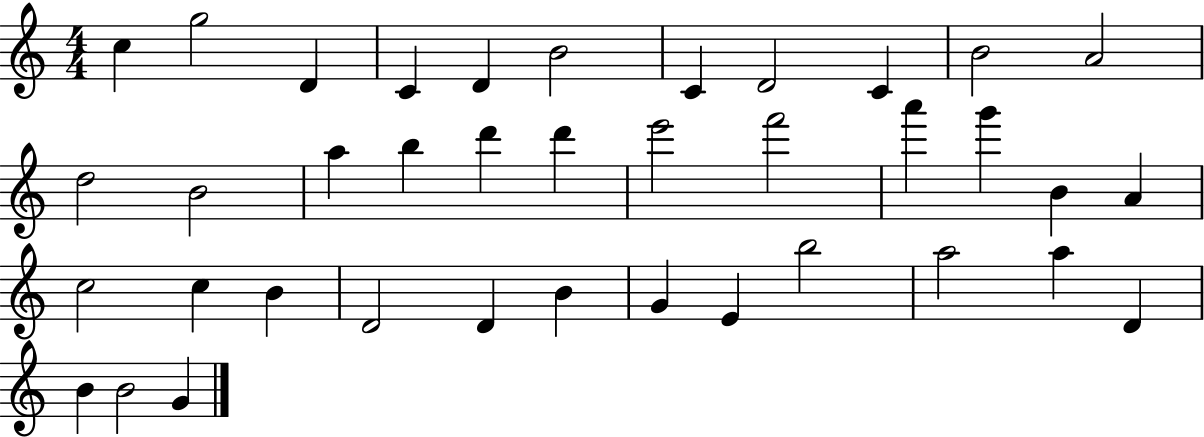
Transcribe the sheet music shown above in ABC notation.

X:1
T:
M:4/4
L:1/8
K:C
c2 g4 D2 | C2 D2 B4 | C2 D4 C2 | B4 A4 |
d4 B4 | a2 b2 d'2 d'2 | e'4 f'4 | a'2 g'2 B2 A2 |
c4 c2 B2 | D4 D2 B2 | G2 E2 b4 | a4 a2 D2 |
B2 B4 G2 |]